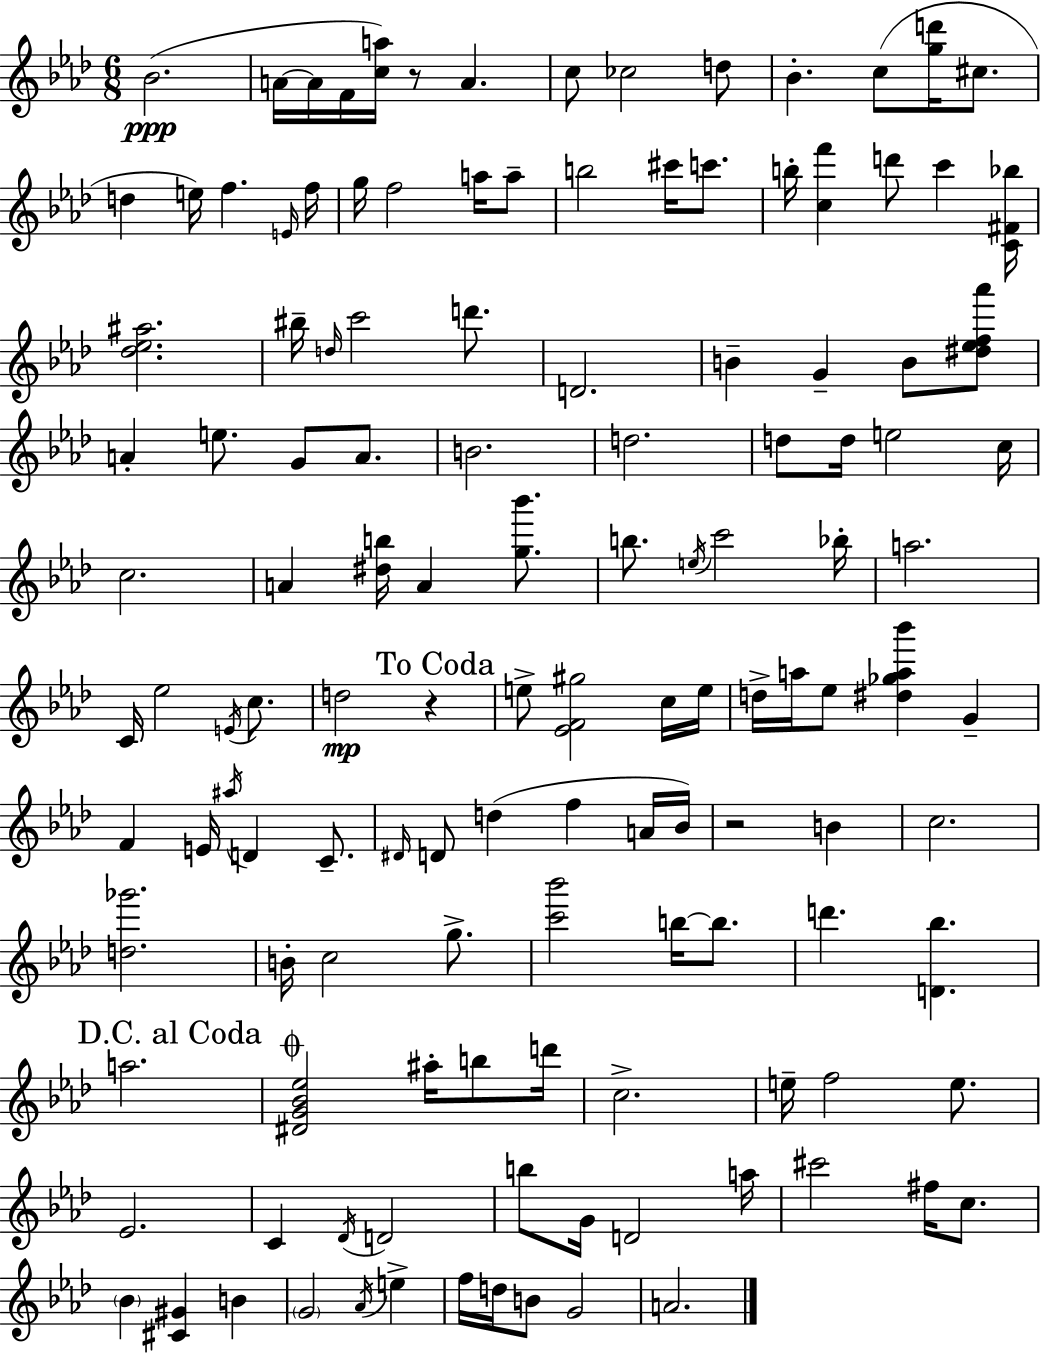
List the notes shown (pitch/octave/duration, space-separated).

Bb4/h. A4/s A4/s F4/s [C5,A5]/s R/e A4/q. C5/e Cb5/h D5/e Bb4/q. C5/e [G5,D6]/s C#5/e. D5/q E5/s F5/q. {E4/s} F5/s G5/s F5/h A5/s A5/e B5/h C#6/s C6/e. B5/s [C5,F6]/q D6/e C6/q [C4,F#4,Bb5]/s [Db5,Eb5,A#5]/h. B#5/s {D5/s} C6/h D6/e. D4/h. B4/q G4/q B4/e [D#5,Eb5,F5,Ab6]/e A4/q E5/e. G4/e A4/e. B4/h. D5/h. D5/e D5/s E5/h C5/s C5/h. A4/q [D#5,B5]/s A4/q [G5,Bb6]/e. B5/e. {E5/s} C6/h Bb5/s A5/h. C4/s Eb5/h {E4/s} C5/e. D5/h R/q E5/e [Eb4,F4,G#5]/h C5/s E5/s D5/s A5/s Eb5/e [D#5,Gb5,A5,Bb6]/q G4/q F4/q E4/s {A#5/s} D4/q C4/e. {D#4/s} D4/e D5/q F5/q A4/s Bb4/s R/h B4/q C5/h. [D5,Gb6]/h. B4/s C5/h G5/e. [C6,Bb6]/h B5/s B5/e. D6/q. [D4,Bb5]/q. A5/h. [D#4,G4,Bb4,Eb5]/h A#5/s B5/e D6/s C5/h. E5/s F5/h E5/e. Eb4/h. C4/q {Db4/s} D4/h B5/e G4/s D4/h A5/s C#6/h F#5/s C5/e. Bb4/q [C#4,G#4]/q B4/q G4/h {Ab4/s} E5/q F5/s D5/s B4/e G4/h A4/h.